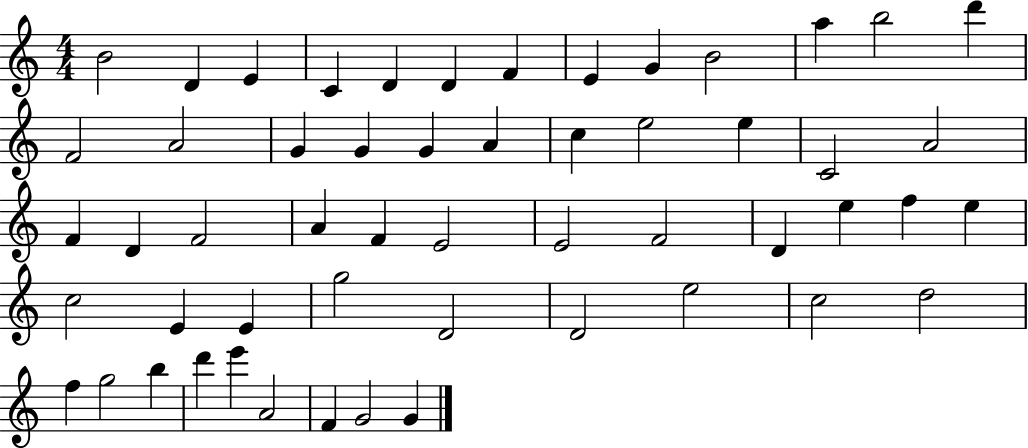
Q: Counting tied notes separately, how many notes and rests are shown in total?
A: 54